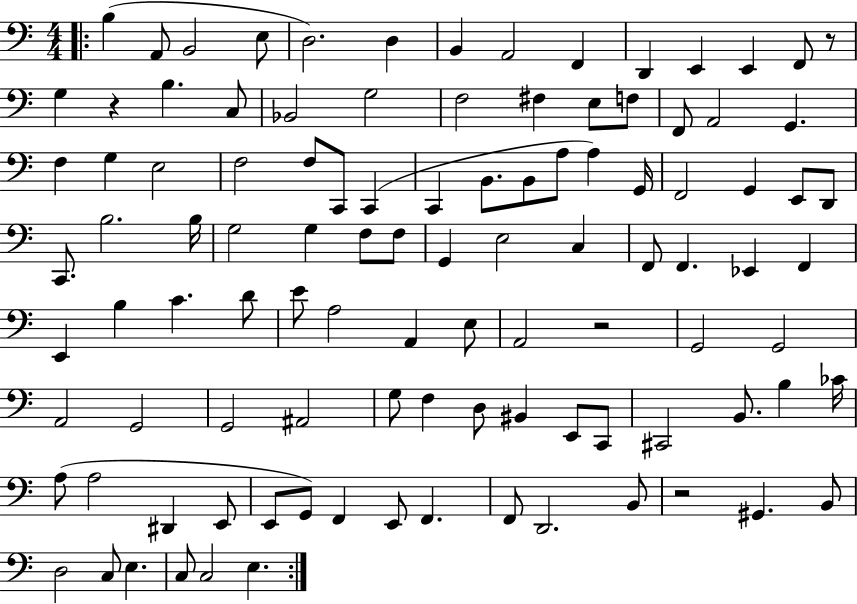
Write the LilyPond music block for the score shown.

{
  \clef bass
  \numericTimeSignature
  \time 4/4
  \key c \major
  \repeat volta 2 { \bar ".|:" b4( a,8 b,2 e8 | d2.) d4 | b,4 a,2 f,4 | d,4 e,4 e,4 f,8 r8 | \break g4 r4 b4. c8 | bes,2 g2 | f2 fis4 e8 f8 | f,8 a,2 g,4. | \break f4 g4 e2 | f2 f8 c,8 c,4( | c,4 b,8. b,8 a8 a4) g,16 | f,2 g,4 e,8 d,8 | \break c,8. b2. b16 | g2 g4 f8 f8 | g,4 e2 c4 | f,8 f,4. ees,4 f,4 | \break e,4 b4 c'4. d'8 | e'8 a2 a,4 e8 | a,2 r2 | g,2 g,2 | \break a,2 g,2 | g,2 ais,2 | g8 f4 d8 bis,4 e,8 c,8 | cis,2 b,8. b4 ces'16 | \break a8( a2 dis,4 e,8 | e,8 g,8) f,4 e,8 f,4. | f,8 d,2. b,8 | r2 gis,4. b,8 | \break d2 c8 e4. | c8 c2 e4. | }
}